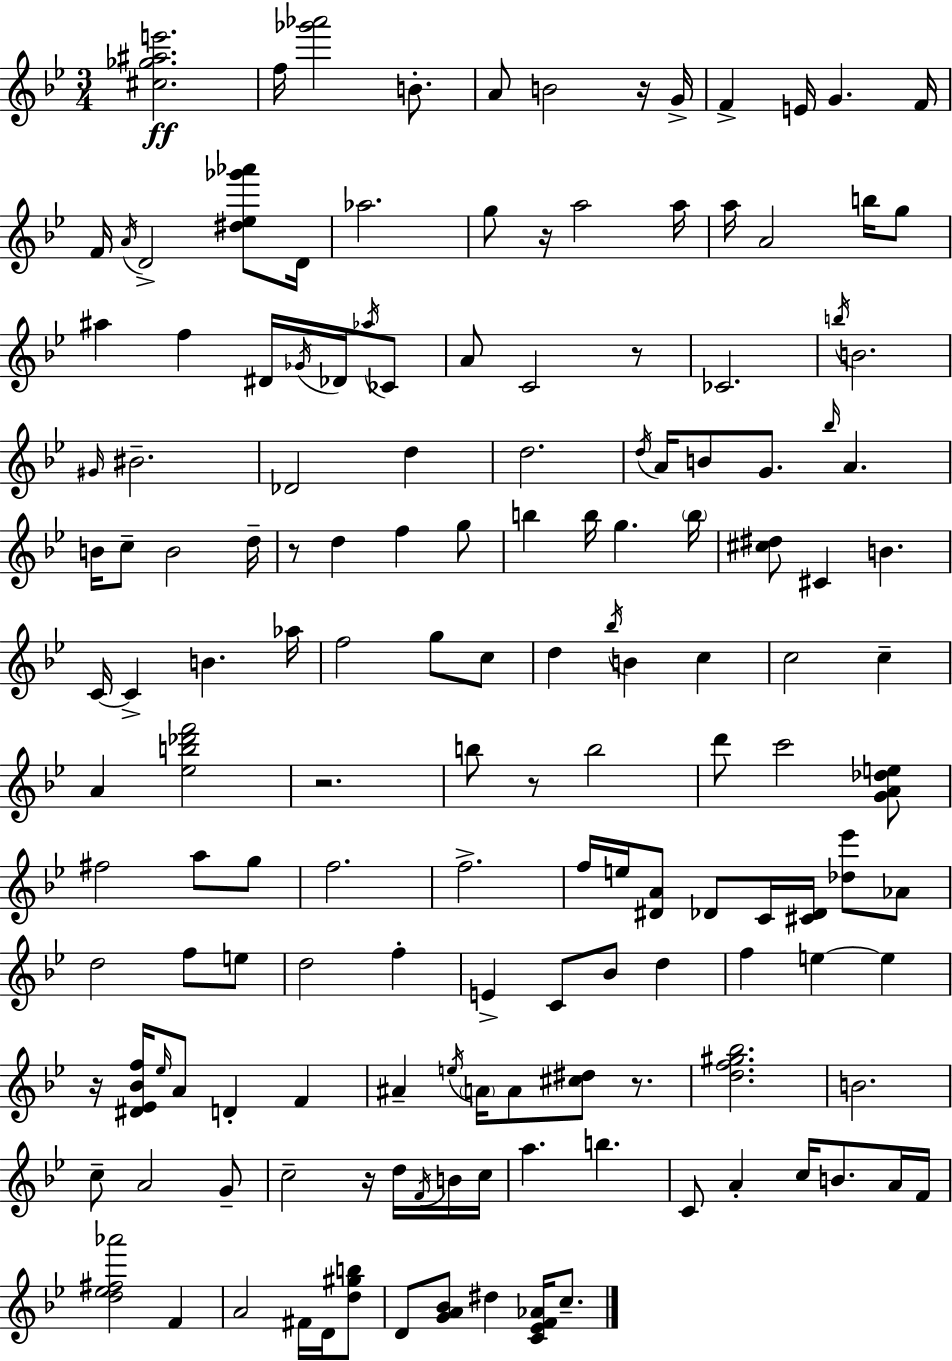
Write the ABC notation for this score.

X:1
T:
M:3/4
L:1/8
K:Bb
!ff![^c_g^a=e']6 | f/2 [_g'_a']4 .=B3/2 | A =B4 z/2 !accent!G/2 | !accent!F2 =E/2 G3 F/2 |
F/2 {/A/2} !accent!D4 [^de_g'_a'] =D/2 | _a6 | g z/2 a4 a/2 | a/2 A4 =b/2 g |
^a2 f2 ^D/2 {/_G/2} _D/2 {/_a/2} _C | A C4 z | _C6 | {/=b/2} =B6 |
{^G/2} !tenuto!^B6 | _D4 =d2 | d6 | {/d/2} A/2 =B G3/2 {_b/2} A3 |
=B/2 !tenuto!c =B4 !tenuto!d/2 | z d2 f2 g | =b2 =b/2 g3 =b/2 | [^c^d] ^C2 =B3 |
C/2- !accent!C2 =B3 _a/2 | f4 g c | d2 {/b/2} =B2 c2 | c4 !tenuto!c2 |
A2 [e=b_d'f']4 | z6 | =b z =b4 | d' c'4 [GA_d=e] |
^f4 a g | f6 | !accent!f6 | f/2 =e/2 [^DA] _D C/2 [^C_D]/2 [_d_e'] _A |
d4 f =e | d4 .f2 | !accent!=E2 C B d2 | f2 =e2- =e2 |
z/2 [^DEBf]/2 {e/2} A .=D2 F2 | !tenuto!^A2 {/=e/2} =A/2 =A [^c^d] z3/2 | [df^gb]6 | =B6 |
!tenuto!c A4 !tenuto!G | !tenuto!c4 z/2 d/2 {/F/2} =B/2 c/2 | a3 =b3 | C .A2 c/2 =B3/2 A/2 F/2 |
[de^f_a']4 =F2 | A4 ^F/2 D/2 [d^g=b] | D [GAB] ^d2 [CEF_A]/2 !tenuto!c3/2 |]